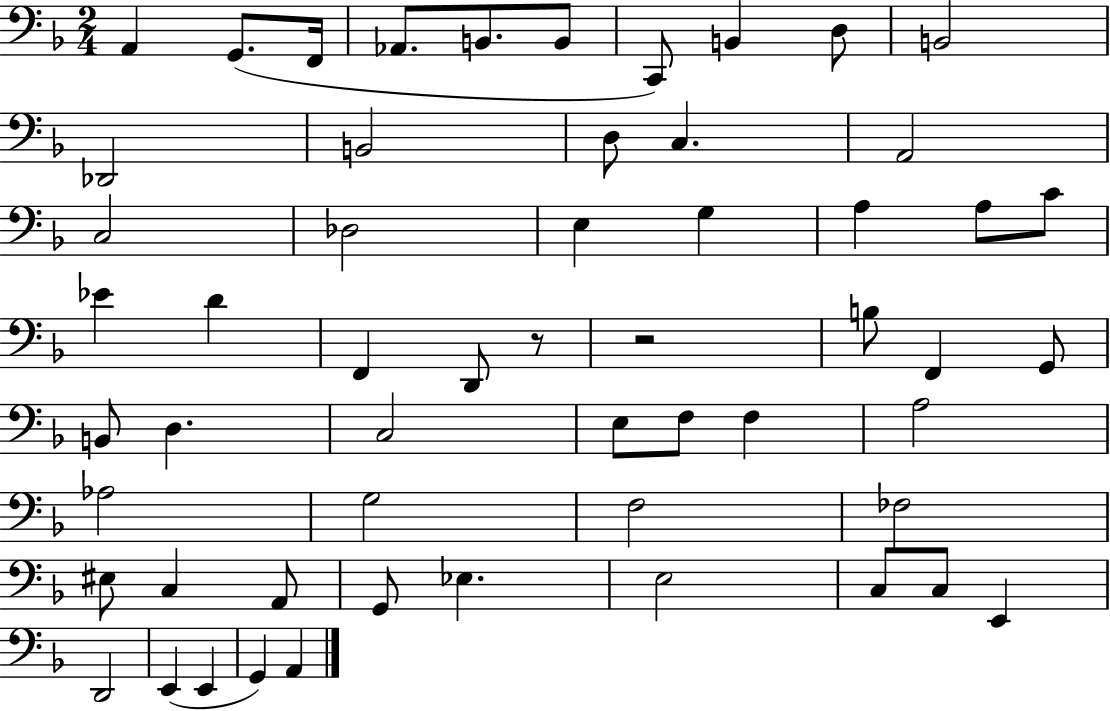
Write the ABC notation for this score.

X:1
T:
M:2/4
L:1/8
K:F clef=bass
A,,2 (G,,3/2 F,,/2 | _A,,3/2 =B,,3/2 =B,, | C,,) =B,,2 D, | =B,,4 |
_D,,4 | =B,,4 | D, C,3 | A,,4 |
C,4 | _D,4 | E,2 G,2 | A,2 A, C |
_E2 D2 | F,,2 D,, z | z4 | =B, F,,2 G,, |
=B,, D,3 | C,4 | E, F, F,2 | A,4 |
_A,4 | G,4 | F,4 | _F,4 |
^E, C,2 A,, | G,, _E,3 | E,4 | C, C, E,,2 |
D,,4 | (E,,2 E,,2 | G,,2) A,,2 |]